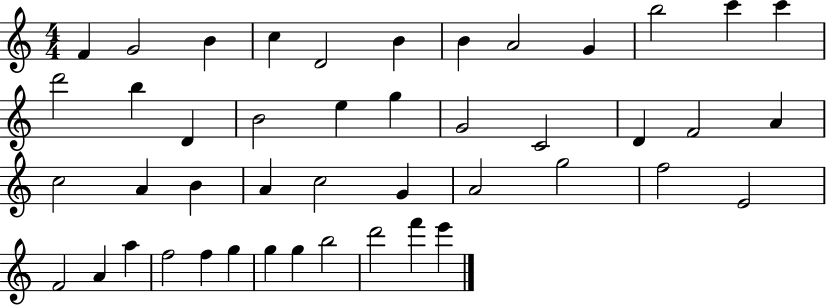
{
  \clef treble
  \numericTimeSignature
  \time 4/4
  \key c \major
  f'4 g'2 b'4 | c''4 d'2 b'4 | b'4 a'2 g'4 | b''2 c'''4 c'''4 | \break d'''2 b''4 d'4 | b'2 e''4 g''4 | g'2 c'2 | d'4 f'2 a'4 | \break c''2 a'4 b'4 | a'4 c''2 g'4 | a'2 g''2 | f''2 e'2 | \break f'2 a'4 a''4 | f''2 f''4 g''4 | g''4 g''4 b''2 | d'''2 f'''4 e'''4 | \break \bar "|."
}